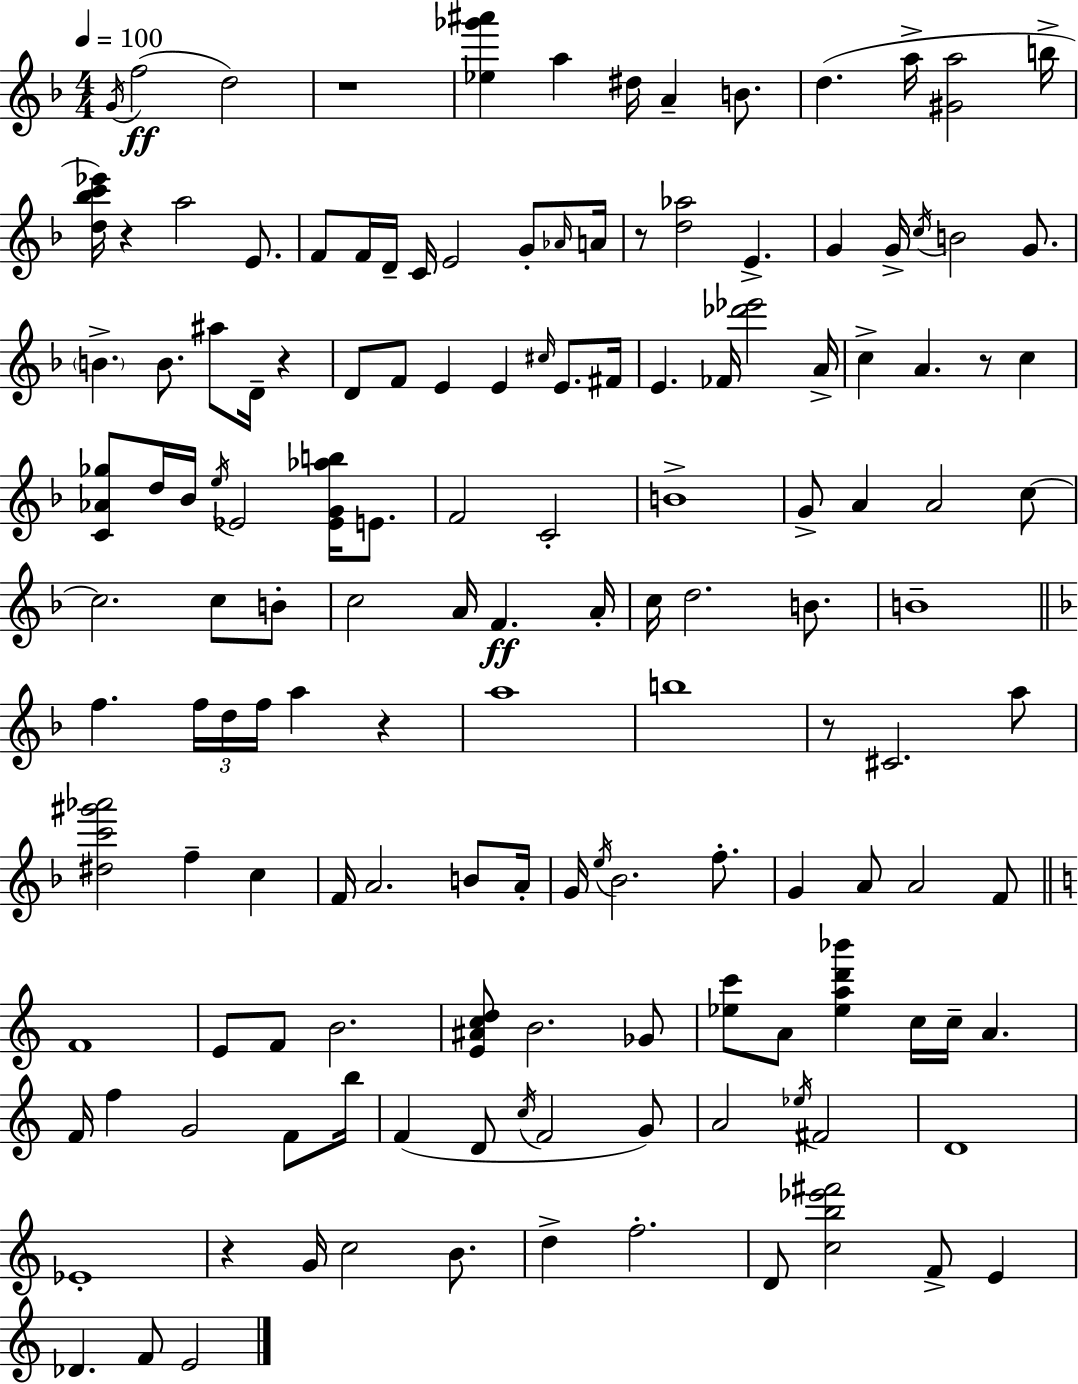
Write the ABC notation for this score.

X:1
T:
M:4/4
L:1/8
Q:1/4=100
K:F
{/G/2} (!ff!f4 d4) | z8 | [_e_g'^a']2 =a2 ^d/2 !tenuto!=A2 =B3/2 | (d3 !accent!a/2 [^Ga]4 !accent!=b/2 |
[dbc'_e']/2) z2 a4 =E3/2 | F F/2 !tenuto!D/2 C/2 E4 .G {_A/2} =A/2 | z [d_a]4 !accent!E3 | G2 !accent!G/2 {/c/2} =B4 G3/2 |
!accent!=B3 =B3/2 ^a !tenuto!D/2 z2 | D F E2 E2 {^c/2} E3/2 ^F/2 | E3 _F/2 [_d'_e']4 !accent!A/2 | !accent!c2 A3 z c2 |
[C_A_g] d/2 B/2 {/e/2} _E4 [_E=G_a=b]/2 =E3/2 | F4 .C4 | !accent!=B8 | !accent!G A2 A4 c- |
c6 c .=B | c4 A/2 !ff!F3 .A/2 | c/2 d6 =B3/2 | !tenuto!=B8 ||
K:F
f3 (3f/2 d/2 f/2 a2 z2 | a8 | =b8 | z ^C6 a |
[^dc'^g'_a']4 !tenuto!f2 c2 | F/2 A6 =B .A/2 | G/2 {/e/2} B6 .f3/2 | G2 A A4 F ||
K:Am
F8 | E F B6 | [E^Acd] B6 _G | [_ec'] A [_ead'_b']2 c/2 !tenuto!c/2 A3 |
F/2 f2 G4 F b/2 | (F2 D {/c/2} F4 G) | A4 {/_e/2} ^F4 | D8 |
._E8 | z2 G/2 c4 B3/2 | !accent!d2 .f6 | D [cb_e'^f']4 !accent!=F =E2 |
_D3 F E4 |]